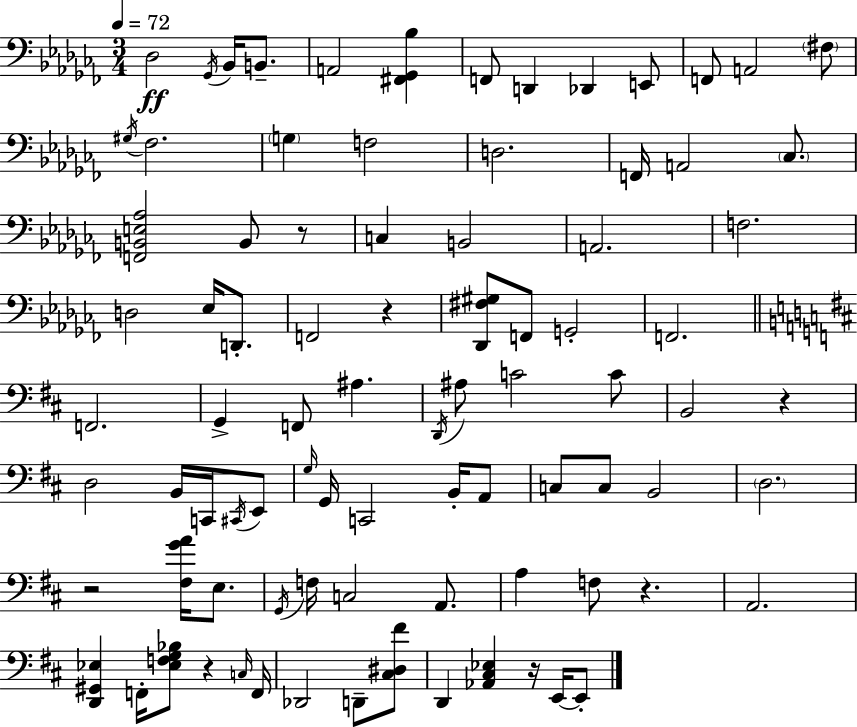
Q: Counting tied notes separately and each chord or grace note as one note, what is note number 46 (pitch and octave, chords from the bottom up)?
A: B2